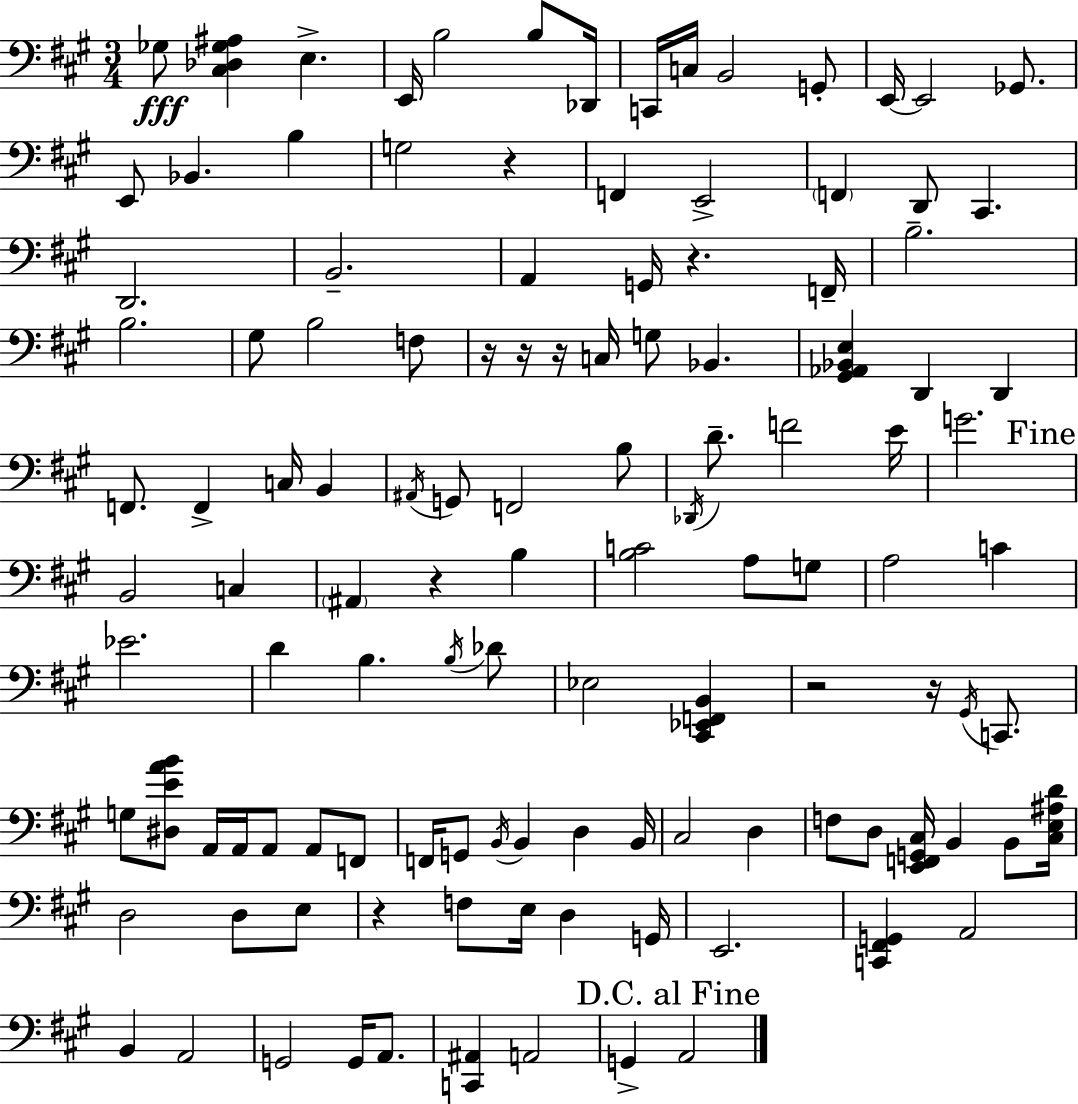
X:1
T:
M:3/4
L:1/8
K:A clef=bass
!fff!_G, [C,_D,_G,^A,]2 !accent!E,3 | E,,/2 B,4 B, _D,,/2 | =C,,/2 =C,/2 B,,4 .=G,, | E,,/2- E,,4 _G,,3/2 |
E,, _B,,3 =B,2 | =G,4 z2 | =F,,2 !accent!E,,4 | =F,,2 D,, C,,3 |
D,,6 | !tenuto!B,,6 | A,,2 =G,,/2 z3 !tenuto!=F,,/2 | !tenuto!B,6 |
B,6 | G, B,4 =F, | z/2 z/2 z/2 =C,/2 =G, _B,,3 | [G,,_A,,_B,,E,]2 D,,2 D,,2 |
=F,,3/2 !accent!=F,,2 =C,/2 B,,2 | {/^A,,/2} =G,, =F,,4 B, | {/_D,,/2} !tenuto!=D3/2 =F4 E/2 | =G6 "^Fine"|
B,,4 =C,2 | ^A,,2 z2 B,2 | [B,=C]4 A, =G, | A,4 =C2 |
_E6 | D2 B,3 {/B,/2} _D | _E,4 [C,,_E,,=F,,B,,]2 | z4 z/2 {/G,,/2} =C,,3/2 |
=G, [^D,EAB] A,,/2 A,,/2 A,, A,, =F,, | =F,,/2 =G,, {/B,,/2} B,,2 D,2 B,,/2 | C,4 D,2 | =F, D, [E,,=F,,=G,,C,]/2 B,,2 B,, [C,E,^A,D]/2 |
D,4 D, E, | z2 =F, E,/2 D,2 =G,,/2 | E,,6 | [=C,,F,,=G,,]2 A,,4 |
B,,2 A,,4 | =G,,4 =G,,/2 A,,3/2 | [=C,,^A,,]2 =A,,4 | !accent!=G,,2 A,,4 "^D.C. al Fine"|]